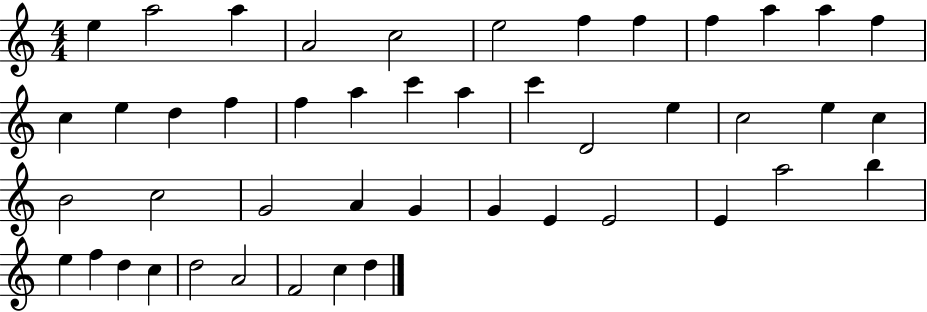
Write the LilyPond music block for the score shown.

{
  \clef treble
  \numericTimeSignature
  \time 4/4
  \key c \major
  e''4 a''2 a''4 | a'2 c''2 | e''2 f''4 f''4 | f''4 a''4 a''4 f''4 | \break c''4 e''4 d''4 f''4 | f''4 a''4 c'''4 a''4 | c'''4 d'2 e''4 | c''2 e''4 c''4 | \break b'2 c''2 | g'2 a'4 g'4 | g'4 e'4 e'2 | e'4 a''2 b''4 | \break e''4 f''4 d''4 c''4 | d''2 a'2 | f'2 c''4 d''4 | \bar "|."
}